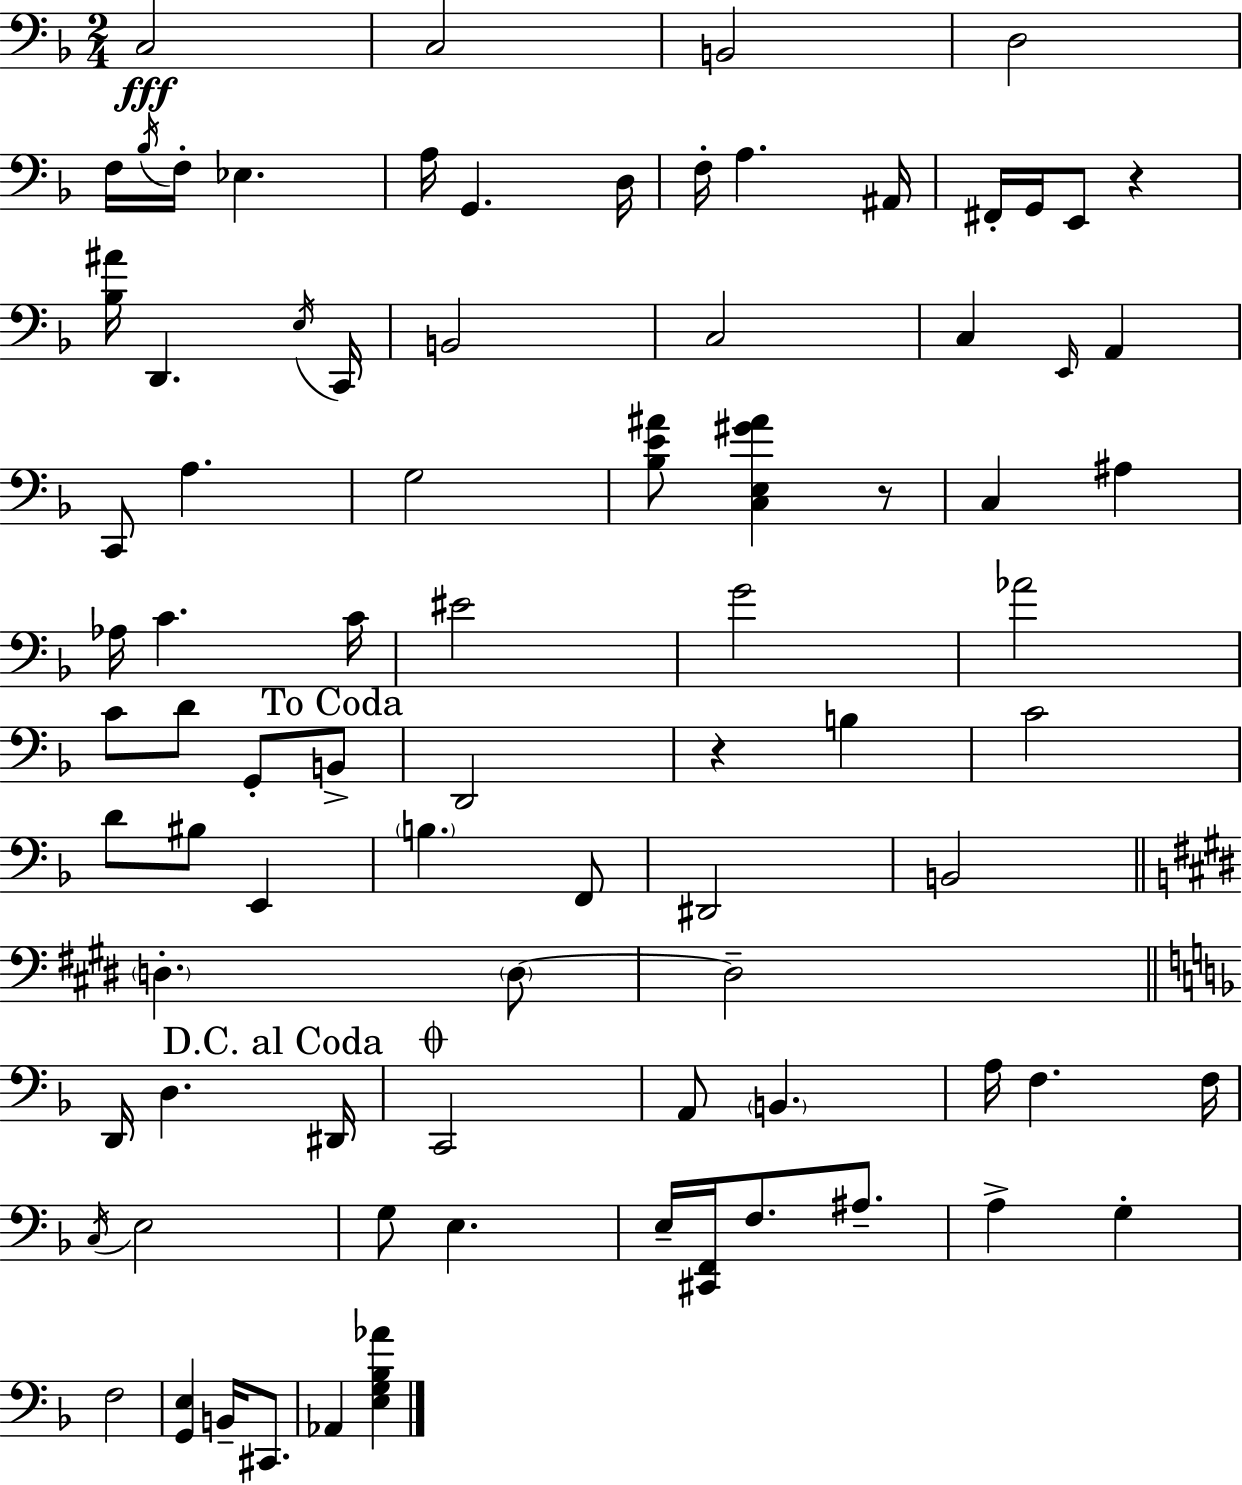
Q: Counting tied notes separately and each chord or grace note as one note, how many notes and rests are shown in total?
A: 84